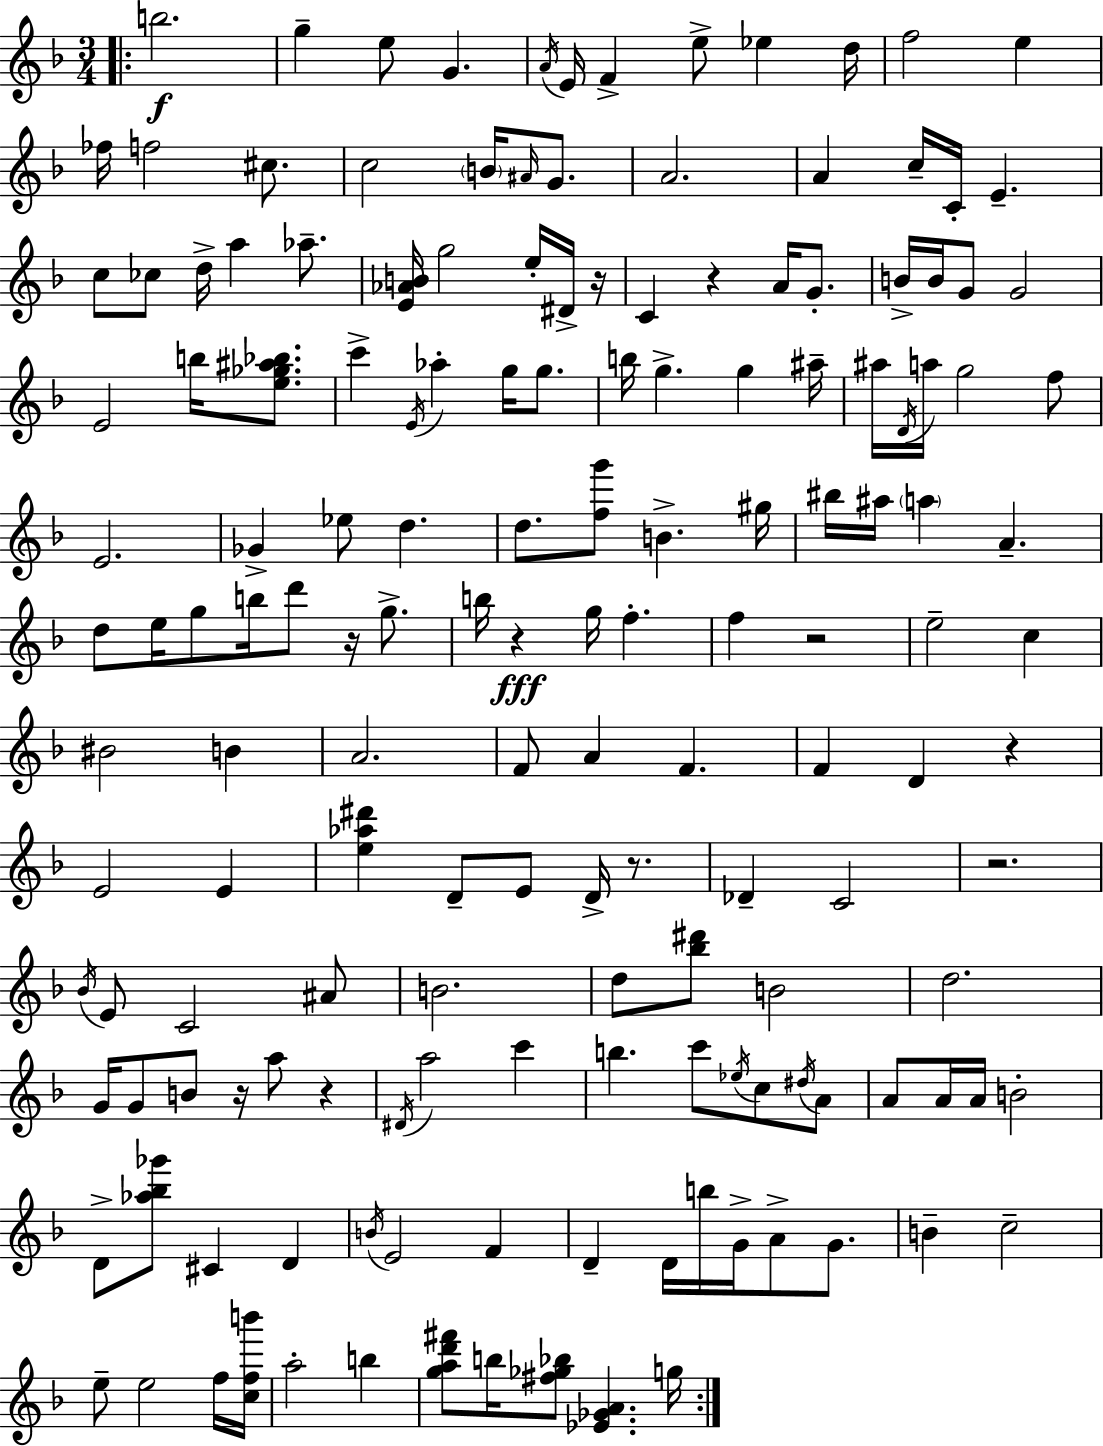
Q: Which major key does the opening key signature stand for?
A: F major